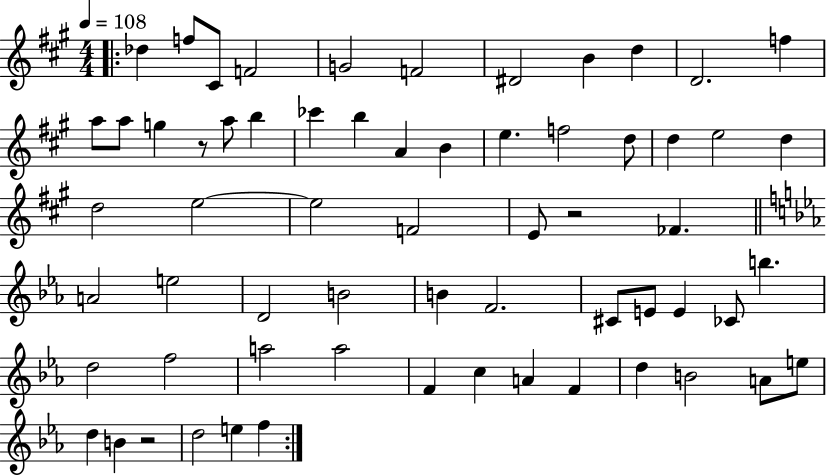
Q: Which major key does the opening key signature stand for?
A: A major